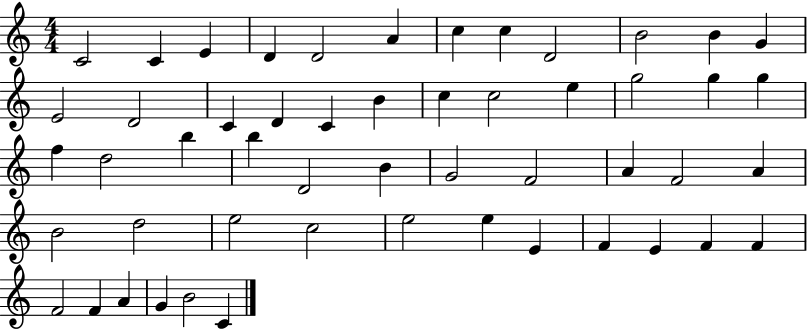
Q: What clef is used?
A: treble